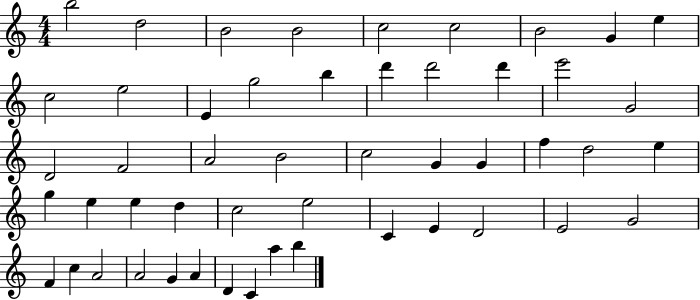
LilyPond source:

{
  \clef treble
  \numericTimeSignature
  \time 4/4
  \key c \major
  b''2 d''2 | b'2 b'2 | c''2 c''2 | b'2 g'4 e''4 | \break c''2 e''2 | e'4 g''2 b''4 | d'''4 d'''2 d'''4 | e'''2 g'2 | \break d'2 f'2 | a'2 b'2 | c''2 g'4 g'4 | f''4 d''2 e''4 | \break g''4 e''4 e''4 d''4 | c''2 e''2 | c'4 e'4 d'2 | e'2 g'2 | \break f'4 c''4 a'2 | a'2 g'4 a'4 | d'4 c'4 a''4 b''4 | \bar "|."
}